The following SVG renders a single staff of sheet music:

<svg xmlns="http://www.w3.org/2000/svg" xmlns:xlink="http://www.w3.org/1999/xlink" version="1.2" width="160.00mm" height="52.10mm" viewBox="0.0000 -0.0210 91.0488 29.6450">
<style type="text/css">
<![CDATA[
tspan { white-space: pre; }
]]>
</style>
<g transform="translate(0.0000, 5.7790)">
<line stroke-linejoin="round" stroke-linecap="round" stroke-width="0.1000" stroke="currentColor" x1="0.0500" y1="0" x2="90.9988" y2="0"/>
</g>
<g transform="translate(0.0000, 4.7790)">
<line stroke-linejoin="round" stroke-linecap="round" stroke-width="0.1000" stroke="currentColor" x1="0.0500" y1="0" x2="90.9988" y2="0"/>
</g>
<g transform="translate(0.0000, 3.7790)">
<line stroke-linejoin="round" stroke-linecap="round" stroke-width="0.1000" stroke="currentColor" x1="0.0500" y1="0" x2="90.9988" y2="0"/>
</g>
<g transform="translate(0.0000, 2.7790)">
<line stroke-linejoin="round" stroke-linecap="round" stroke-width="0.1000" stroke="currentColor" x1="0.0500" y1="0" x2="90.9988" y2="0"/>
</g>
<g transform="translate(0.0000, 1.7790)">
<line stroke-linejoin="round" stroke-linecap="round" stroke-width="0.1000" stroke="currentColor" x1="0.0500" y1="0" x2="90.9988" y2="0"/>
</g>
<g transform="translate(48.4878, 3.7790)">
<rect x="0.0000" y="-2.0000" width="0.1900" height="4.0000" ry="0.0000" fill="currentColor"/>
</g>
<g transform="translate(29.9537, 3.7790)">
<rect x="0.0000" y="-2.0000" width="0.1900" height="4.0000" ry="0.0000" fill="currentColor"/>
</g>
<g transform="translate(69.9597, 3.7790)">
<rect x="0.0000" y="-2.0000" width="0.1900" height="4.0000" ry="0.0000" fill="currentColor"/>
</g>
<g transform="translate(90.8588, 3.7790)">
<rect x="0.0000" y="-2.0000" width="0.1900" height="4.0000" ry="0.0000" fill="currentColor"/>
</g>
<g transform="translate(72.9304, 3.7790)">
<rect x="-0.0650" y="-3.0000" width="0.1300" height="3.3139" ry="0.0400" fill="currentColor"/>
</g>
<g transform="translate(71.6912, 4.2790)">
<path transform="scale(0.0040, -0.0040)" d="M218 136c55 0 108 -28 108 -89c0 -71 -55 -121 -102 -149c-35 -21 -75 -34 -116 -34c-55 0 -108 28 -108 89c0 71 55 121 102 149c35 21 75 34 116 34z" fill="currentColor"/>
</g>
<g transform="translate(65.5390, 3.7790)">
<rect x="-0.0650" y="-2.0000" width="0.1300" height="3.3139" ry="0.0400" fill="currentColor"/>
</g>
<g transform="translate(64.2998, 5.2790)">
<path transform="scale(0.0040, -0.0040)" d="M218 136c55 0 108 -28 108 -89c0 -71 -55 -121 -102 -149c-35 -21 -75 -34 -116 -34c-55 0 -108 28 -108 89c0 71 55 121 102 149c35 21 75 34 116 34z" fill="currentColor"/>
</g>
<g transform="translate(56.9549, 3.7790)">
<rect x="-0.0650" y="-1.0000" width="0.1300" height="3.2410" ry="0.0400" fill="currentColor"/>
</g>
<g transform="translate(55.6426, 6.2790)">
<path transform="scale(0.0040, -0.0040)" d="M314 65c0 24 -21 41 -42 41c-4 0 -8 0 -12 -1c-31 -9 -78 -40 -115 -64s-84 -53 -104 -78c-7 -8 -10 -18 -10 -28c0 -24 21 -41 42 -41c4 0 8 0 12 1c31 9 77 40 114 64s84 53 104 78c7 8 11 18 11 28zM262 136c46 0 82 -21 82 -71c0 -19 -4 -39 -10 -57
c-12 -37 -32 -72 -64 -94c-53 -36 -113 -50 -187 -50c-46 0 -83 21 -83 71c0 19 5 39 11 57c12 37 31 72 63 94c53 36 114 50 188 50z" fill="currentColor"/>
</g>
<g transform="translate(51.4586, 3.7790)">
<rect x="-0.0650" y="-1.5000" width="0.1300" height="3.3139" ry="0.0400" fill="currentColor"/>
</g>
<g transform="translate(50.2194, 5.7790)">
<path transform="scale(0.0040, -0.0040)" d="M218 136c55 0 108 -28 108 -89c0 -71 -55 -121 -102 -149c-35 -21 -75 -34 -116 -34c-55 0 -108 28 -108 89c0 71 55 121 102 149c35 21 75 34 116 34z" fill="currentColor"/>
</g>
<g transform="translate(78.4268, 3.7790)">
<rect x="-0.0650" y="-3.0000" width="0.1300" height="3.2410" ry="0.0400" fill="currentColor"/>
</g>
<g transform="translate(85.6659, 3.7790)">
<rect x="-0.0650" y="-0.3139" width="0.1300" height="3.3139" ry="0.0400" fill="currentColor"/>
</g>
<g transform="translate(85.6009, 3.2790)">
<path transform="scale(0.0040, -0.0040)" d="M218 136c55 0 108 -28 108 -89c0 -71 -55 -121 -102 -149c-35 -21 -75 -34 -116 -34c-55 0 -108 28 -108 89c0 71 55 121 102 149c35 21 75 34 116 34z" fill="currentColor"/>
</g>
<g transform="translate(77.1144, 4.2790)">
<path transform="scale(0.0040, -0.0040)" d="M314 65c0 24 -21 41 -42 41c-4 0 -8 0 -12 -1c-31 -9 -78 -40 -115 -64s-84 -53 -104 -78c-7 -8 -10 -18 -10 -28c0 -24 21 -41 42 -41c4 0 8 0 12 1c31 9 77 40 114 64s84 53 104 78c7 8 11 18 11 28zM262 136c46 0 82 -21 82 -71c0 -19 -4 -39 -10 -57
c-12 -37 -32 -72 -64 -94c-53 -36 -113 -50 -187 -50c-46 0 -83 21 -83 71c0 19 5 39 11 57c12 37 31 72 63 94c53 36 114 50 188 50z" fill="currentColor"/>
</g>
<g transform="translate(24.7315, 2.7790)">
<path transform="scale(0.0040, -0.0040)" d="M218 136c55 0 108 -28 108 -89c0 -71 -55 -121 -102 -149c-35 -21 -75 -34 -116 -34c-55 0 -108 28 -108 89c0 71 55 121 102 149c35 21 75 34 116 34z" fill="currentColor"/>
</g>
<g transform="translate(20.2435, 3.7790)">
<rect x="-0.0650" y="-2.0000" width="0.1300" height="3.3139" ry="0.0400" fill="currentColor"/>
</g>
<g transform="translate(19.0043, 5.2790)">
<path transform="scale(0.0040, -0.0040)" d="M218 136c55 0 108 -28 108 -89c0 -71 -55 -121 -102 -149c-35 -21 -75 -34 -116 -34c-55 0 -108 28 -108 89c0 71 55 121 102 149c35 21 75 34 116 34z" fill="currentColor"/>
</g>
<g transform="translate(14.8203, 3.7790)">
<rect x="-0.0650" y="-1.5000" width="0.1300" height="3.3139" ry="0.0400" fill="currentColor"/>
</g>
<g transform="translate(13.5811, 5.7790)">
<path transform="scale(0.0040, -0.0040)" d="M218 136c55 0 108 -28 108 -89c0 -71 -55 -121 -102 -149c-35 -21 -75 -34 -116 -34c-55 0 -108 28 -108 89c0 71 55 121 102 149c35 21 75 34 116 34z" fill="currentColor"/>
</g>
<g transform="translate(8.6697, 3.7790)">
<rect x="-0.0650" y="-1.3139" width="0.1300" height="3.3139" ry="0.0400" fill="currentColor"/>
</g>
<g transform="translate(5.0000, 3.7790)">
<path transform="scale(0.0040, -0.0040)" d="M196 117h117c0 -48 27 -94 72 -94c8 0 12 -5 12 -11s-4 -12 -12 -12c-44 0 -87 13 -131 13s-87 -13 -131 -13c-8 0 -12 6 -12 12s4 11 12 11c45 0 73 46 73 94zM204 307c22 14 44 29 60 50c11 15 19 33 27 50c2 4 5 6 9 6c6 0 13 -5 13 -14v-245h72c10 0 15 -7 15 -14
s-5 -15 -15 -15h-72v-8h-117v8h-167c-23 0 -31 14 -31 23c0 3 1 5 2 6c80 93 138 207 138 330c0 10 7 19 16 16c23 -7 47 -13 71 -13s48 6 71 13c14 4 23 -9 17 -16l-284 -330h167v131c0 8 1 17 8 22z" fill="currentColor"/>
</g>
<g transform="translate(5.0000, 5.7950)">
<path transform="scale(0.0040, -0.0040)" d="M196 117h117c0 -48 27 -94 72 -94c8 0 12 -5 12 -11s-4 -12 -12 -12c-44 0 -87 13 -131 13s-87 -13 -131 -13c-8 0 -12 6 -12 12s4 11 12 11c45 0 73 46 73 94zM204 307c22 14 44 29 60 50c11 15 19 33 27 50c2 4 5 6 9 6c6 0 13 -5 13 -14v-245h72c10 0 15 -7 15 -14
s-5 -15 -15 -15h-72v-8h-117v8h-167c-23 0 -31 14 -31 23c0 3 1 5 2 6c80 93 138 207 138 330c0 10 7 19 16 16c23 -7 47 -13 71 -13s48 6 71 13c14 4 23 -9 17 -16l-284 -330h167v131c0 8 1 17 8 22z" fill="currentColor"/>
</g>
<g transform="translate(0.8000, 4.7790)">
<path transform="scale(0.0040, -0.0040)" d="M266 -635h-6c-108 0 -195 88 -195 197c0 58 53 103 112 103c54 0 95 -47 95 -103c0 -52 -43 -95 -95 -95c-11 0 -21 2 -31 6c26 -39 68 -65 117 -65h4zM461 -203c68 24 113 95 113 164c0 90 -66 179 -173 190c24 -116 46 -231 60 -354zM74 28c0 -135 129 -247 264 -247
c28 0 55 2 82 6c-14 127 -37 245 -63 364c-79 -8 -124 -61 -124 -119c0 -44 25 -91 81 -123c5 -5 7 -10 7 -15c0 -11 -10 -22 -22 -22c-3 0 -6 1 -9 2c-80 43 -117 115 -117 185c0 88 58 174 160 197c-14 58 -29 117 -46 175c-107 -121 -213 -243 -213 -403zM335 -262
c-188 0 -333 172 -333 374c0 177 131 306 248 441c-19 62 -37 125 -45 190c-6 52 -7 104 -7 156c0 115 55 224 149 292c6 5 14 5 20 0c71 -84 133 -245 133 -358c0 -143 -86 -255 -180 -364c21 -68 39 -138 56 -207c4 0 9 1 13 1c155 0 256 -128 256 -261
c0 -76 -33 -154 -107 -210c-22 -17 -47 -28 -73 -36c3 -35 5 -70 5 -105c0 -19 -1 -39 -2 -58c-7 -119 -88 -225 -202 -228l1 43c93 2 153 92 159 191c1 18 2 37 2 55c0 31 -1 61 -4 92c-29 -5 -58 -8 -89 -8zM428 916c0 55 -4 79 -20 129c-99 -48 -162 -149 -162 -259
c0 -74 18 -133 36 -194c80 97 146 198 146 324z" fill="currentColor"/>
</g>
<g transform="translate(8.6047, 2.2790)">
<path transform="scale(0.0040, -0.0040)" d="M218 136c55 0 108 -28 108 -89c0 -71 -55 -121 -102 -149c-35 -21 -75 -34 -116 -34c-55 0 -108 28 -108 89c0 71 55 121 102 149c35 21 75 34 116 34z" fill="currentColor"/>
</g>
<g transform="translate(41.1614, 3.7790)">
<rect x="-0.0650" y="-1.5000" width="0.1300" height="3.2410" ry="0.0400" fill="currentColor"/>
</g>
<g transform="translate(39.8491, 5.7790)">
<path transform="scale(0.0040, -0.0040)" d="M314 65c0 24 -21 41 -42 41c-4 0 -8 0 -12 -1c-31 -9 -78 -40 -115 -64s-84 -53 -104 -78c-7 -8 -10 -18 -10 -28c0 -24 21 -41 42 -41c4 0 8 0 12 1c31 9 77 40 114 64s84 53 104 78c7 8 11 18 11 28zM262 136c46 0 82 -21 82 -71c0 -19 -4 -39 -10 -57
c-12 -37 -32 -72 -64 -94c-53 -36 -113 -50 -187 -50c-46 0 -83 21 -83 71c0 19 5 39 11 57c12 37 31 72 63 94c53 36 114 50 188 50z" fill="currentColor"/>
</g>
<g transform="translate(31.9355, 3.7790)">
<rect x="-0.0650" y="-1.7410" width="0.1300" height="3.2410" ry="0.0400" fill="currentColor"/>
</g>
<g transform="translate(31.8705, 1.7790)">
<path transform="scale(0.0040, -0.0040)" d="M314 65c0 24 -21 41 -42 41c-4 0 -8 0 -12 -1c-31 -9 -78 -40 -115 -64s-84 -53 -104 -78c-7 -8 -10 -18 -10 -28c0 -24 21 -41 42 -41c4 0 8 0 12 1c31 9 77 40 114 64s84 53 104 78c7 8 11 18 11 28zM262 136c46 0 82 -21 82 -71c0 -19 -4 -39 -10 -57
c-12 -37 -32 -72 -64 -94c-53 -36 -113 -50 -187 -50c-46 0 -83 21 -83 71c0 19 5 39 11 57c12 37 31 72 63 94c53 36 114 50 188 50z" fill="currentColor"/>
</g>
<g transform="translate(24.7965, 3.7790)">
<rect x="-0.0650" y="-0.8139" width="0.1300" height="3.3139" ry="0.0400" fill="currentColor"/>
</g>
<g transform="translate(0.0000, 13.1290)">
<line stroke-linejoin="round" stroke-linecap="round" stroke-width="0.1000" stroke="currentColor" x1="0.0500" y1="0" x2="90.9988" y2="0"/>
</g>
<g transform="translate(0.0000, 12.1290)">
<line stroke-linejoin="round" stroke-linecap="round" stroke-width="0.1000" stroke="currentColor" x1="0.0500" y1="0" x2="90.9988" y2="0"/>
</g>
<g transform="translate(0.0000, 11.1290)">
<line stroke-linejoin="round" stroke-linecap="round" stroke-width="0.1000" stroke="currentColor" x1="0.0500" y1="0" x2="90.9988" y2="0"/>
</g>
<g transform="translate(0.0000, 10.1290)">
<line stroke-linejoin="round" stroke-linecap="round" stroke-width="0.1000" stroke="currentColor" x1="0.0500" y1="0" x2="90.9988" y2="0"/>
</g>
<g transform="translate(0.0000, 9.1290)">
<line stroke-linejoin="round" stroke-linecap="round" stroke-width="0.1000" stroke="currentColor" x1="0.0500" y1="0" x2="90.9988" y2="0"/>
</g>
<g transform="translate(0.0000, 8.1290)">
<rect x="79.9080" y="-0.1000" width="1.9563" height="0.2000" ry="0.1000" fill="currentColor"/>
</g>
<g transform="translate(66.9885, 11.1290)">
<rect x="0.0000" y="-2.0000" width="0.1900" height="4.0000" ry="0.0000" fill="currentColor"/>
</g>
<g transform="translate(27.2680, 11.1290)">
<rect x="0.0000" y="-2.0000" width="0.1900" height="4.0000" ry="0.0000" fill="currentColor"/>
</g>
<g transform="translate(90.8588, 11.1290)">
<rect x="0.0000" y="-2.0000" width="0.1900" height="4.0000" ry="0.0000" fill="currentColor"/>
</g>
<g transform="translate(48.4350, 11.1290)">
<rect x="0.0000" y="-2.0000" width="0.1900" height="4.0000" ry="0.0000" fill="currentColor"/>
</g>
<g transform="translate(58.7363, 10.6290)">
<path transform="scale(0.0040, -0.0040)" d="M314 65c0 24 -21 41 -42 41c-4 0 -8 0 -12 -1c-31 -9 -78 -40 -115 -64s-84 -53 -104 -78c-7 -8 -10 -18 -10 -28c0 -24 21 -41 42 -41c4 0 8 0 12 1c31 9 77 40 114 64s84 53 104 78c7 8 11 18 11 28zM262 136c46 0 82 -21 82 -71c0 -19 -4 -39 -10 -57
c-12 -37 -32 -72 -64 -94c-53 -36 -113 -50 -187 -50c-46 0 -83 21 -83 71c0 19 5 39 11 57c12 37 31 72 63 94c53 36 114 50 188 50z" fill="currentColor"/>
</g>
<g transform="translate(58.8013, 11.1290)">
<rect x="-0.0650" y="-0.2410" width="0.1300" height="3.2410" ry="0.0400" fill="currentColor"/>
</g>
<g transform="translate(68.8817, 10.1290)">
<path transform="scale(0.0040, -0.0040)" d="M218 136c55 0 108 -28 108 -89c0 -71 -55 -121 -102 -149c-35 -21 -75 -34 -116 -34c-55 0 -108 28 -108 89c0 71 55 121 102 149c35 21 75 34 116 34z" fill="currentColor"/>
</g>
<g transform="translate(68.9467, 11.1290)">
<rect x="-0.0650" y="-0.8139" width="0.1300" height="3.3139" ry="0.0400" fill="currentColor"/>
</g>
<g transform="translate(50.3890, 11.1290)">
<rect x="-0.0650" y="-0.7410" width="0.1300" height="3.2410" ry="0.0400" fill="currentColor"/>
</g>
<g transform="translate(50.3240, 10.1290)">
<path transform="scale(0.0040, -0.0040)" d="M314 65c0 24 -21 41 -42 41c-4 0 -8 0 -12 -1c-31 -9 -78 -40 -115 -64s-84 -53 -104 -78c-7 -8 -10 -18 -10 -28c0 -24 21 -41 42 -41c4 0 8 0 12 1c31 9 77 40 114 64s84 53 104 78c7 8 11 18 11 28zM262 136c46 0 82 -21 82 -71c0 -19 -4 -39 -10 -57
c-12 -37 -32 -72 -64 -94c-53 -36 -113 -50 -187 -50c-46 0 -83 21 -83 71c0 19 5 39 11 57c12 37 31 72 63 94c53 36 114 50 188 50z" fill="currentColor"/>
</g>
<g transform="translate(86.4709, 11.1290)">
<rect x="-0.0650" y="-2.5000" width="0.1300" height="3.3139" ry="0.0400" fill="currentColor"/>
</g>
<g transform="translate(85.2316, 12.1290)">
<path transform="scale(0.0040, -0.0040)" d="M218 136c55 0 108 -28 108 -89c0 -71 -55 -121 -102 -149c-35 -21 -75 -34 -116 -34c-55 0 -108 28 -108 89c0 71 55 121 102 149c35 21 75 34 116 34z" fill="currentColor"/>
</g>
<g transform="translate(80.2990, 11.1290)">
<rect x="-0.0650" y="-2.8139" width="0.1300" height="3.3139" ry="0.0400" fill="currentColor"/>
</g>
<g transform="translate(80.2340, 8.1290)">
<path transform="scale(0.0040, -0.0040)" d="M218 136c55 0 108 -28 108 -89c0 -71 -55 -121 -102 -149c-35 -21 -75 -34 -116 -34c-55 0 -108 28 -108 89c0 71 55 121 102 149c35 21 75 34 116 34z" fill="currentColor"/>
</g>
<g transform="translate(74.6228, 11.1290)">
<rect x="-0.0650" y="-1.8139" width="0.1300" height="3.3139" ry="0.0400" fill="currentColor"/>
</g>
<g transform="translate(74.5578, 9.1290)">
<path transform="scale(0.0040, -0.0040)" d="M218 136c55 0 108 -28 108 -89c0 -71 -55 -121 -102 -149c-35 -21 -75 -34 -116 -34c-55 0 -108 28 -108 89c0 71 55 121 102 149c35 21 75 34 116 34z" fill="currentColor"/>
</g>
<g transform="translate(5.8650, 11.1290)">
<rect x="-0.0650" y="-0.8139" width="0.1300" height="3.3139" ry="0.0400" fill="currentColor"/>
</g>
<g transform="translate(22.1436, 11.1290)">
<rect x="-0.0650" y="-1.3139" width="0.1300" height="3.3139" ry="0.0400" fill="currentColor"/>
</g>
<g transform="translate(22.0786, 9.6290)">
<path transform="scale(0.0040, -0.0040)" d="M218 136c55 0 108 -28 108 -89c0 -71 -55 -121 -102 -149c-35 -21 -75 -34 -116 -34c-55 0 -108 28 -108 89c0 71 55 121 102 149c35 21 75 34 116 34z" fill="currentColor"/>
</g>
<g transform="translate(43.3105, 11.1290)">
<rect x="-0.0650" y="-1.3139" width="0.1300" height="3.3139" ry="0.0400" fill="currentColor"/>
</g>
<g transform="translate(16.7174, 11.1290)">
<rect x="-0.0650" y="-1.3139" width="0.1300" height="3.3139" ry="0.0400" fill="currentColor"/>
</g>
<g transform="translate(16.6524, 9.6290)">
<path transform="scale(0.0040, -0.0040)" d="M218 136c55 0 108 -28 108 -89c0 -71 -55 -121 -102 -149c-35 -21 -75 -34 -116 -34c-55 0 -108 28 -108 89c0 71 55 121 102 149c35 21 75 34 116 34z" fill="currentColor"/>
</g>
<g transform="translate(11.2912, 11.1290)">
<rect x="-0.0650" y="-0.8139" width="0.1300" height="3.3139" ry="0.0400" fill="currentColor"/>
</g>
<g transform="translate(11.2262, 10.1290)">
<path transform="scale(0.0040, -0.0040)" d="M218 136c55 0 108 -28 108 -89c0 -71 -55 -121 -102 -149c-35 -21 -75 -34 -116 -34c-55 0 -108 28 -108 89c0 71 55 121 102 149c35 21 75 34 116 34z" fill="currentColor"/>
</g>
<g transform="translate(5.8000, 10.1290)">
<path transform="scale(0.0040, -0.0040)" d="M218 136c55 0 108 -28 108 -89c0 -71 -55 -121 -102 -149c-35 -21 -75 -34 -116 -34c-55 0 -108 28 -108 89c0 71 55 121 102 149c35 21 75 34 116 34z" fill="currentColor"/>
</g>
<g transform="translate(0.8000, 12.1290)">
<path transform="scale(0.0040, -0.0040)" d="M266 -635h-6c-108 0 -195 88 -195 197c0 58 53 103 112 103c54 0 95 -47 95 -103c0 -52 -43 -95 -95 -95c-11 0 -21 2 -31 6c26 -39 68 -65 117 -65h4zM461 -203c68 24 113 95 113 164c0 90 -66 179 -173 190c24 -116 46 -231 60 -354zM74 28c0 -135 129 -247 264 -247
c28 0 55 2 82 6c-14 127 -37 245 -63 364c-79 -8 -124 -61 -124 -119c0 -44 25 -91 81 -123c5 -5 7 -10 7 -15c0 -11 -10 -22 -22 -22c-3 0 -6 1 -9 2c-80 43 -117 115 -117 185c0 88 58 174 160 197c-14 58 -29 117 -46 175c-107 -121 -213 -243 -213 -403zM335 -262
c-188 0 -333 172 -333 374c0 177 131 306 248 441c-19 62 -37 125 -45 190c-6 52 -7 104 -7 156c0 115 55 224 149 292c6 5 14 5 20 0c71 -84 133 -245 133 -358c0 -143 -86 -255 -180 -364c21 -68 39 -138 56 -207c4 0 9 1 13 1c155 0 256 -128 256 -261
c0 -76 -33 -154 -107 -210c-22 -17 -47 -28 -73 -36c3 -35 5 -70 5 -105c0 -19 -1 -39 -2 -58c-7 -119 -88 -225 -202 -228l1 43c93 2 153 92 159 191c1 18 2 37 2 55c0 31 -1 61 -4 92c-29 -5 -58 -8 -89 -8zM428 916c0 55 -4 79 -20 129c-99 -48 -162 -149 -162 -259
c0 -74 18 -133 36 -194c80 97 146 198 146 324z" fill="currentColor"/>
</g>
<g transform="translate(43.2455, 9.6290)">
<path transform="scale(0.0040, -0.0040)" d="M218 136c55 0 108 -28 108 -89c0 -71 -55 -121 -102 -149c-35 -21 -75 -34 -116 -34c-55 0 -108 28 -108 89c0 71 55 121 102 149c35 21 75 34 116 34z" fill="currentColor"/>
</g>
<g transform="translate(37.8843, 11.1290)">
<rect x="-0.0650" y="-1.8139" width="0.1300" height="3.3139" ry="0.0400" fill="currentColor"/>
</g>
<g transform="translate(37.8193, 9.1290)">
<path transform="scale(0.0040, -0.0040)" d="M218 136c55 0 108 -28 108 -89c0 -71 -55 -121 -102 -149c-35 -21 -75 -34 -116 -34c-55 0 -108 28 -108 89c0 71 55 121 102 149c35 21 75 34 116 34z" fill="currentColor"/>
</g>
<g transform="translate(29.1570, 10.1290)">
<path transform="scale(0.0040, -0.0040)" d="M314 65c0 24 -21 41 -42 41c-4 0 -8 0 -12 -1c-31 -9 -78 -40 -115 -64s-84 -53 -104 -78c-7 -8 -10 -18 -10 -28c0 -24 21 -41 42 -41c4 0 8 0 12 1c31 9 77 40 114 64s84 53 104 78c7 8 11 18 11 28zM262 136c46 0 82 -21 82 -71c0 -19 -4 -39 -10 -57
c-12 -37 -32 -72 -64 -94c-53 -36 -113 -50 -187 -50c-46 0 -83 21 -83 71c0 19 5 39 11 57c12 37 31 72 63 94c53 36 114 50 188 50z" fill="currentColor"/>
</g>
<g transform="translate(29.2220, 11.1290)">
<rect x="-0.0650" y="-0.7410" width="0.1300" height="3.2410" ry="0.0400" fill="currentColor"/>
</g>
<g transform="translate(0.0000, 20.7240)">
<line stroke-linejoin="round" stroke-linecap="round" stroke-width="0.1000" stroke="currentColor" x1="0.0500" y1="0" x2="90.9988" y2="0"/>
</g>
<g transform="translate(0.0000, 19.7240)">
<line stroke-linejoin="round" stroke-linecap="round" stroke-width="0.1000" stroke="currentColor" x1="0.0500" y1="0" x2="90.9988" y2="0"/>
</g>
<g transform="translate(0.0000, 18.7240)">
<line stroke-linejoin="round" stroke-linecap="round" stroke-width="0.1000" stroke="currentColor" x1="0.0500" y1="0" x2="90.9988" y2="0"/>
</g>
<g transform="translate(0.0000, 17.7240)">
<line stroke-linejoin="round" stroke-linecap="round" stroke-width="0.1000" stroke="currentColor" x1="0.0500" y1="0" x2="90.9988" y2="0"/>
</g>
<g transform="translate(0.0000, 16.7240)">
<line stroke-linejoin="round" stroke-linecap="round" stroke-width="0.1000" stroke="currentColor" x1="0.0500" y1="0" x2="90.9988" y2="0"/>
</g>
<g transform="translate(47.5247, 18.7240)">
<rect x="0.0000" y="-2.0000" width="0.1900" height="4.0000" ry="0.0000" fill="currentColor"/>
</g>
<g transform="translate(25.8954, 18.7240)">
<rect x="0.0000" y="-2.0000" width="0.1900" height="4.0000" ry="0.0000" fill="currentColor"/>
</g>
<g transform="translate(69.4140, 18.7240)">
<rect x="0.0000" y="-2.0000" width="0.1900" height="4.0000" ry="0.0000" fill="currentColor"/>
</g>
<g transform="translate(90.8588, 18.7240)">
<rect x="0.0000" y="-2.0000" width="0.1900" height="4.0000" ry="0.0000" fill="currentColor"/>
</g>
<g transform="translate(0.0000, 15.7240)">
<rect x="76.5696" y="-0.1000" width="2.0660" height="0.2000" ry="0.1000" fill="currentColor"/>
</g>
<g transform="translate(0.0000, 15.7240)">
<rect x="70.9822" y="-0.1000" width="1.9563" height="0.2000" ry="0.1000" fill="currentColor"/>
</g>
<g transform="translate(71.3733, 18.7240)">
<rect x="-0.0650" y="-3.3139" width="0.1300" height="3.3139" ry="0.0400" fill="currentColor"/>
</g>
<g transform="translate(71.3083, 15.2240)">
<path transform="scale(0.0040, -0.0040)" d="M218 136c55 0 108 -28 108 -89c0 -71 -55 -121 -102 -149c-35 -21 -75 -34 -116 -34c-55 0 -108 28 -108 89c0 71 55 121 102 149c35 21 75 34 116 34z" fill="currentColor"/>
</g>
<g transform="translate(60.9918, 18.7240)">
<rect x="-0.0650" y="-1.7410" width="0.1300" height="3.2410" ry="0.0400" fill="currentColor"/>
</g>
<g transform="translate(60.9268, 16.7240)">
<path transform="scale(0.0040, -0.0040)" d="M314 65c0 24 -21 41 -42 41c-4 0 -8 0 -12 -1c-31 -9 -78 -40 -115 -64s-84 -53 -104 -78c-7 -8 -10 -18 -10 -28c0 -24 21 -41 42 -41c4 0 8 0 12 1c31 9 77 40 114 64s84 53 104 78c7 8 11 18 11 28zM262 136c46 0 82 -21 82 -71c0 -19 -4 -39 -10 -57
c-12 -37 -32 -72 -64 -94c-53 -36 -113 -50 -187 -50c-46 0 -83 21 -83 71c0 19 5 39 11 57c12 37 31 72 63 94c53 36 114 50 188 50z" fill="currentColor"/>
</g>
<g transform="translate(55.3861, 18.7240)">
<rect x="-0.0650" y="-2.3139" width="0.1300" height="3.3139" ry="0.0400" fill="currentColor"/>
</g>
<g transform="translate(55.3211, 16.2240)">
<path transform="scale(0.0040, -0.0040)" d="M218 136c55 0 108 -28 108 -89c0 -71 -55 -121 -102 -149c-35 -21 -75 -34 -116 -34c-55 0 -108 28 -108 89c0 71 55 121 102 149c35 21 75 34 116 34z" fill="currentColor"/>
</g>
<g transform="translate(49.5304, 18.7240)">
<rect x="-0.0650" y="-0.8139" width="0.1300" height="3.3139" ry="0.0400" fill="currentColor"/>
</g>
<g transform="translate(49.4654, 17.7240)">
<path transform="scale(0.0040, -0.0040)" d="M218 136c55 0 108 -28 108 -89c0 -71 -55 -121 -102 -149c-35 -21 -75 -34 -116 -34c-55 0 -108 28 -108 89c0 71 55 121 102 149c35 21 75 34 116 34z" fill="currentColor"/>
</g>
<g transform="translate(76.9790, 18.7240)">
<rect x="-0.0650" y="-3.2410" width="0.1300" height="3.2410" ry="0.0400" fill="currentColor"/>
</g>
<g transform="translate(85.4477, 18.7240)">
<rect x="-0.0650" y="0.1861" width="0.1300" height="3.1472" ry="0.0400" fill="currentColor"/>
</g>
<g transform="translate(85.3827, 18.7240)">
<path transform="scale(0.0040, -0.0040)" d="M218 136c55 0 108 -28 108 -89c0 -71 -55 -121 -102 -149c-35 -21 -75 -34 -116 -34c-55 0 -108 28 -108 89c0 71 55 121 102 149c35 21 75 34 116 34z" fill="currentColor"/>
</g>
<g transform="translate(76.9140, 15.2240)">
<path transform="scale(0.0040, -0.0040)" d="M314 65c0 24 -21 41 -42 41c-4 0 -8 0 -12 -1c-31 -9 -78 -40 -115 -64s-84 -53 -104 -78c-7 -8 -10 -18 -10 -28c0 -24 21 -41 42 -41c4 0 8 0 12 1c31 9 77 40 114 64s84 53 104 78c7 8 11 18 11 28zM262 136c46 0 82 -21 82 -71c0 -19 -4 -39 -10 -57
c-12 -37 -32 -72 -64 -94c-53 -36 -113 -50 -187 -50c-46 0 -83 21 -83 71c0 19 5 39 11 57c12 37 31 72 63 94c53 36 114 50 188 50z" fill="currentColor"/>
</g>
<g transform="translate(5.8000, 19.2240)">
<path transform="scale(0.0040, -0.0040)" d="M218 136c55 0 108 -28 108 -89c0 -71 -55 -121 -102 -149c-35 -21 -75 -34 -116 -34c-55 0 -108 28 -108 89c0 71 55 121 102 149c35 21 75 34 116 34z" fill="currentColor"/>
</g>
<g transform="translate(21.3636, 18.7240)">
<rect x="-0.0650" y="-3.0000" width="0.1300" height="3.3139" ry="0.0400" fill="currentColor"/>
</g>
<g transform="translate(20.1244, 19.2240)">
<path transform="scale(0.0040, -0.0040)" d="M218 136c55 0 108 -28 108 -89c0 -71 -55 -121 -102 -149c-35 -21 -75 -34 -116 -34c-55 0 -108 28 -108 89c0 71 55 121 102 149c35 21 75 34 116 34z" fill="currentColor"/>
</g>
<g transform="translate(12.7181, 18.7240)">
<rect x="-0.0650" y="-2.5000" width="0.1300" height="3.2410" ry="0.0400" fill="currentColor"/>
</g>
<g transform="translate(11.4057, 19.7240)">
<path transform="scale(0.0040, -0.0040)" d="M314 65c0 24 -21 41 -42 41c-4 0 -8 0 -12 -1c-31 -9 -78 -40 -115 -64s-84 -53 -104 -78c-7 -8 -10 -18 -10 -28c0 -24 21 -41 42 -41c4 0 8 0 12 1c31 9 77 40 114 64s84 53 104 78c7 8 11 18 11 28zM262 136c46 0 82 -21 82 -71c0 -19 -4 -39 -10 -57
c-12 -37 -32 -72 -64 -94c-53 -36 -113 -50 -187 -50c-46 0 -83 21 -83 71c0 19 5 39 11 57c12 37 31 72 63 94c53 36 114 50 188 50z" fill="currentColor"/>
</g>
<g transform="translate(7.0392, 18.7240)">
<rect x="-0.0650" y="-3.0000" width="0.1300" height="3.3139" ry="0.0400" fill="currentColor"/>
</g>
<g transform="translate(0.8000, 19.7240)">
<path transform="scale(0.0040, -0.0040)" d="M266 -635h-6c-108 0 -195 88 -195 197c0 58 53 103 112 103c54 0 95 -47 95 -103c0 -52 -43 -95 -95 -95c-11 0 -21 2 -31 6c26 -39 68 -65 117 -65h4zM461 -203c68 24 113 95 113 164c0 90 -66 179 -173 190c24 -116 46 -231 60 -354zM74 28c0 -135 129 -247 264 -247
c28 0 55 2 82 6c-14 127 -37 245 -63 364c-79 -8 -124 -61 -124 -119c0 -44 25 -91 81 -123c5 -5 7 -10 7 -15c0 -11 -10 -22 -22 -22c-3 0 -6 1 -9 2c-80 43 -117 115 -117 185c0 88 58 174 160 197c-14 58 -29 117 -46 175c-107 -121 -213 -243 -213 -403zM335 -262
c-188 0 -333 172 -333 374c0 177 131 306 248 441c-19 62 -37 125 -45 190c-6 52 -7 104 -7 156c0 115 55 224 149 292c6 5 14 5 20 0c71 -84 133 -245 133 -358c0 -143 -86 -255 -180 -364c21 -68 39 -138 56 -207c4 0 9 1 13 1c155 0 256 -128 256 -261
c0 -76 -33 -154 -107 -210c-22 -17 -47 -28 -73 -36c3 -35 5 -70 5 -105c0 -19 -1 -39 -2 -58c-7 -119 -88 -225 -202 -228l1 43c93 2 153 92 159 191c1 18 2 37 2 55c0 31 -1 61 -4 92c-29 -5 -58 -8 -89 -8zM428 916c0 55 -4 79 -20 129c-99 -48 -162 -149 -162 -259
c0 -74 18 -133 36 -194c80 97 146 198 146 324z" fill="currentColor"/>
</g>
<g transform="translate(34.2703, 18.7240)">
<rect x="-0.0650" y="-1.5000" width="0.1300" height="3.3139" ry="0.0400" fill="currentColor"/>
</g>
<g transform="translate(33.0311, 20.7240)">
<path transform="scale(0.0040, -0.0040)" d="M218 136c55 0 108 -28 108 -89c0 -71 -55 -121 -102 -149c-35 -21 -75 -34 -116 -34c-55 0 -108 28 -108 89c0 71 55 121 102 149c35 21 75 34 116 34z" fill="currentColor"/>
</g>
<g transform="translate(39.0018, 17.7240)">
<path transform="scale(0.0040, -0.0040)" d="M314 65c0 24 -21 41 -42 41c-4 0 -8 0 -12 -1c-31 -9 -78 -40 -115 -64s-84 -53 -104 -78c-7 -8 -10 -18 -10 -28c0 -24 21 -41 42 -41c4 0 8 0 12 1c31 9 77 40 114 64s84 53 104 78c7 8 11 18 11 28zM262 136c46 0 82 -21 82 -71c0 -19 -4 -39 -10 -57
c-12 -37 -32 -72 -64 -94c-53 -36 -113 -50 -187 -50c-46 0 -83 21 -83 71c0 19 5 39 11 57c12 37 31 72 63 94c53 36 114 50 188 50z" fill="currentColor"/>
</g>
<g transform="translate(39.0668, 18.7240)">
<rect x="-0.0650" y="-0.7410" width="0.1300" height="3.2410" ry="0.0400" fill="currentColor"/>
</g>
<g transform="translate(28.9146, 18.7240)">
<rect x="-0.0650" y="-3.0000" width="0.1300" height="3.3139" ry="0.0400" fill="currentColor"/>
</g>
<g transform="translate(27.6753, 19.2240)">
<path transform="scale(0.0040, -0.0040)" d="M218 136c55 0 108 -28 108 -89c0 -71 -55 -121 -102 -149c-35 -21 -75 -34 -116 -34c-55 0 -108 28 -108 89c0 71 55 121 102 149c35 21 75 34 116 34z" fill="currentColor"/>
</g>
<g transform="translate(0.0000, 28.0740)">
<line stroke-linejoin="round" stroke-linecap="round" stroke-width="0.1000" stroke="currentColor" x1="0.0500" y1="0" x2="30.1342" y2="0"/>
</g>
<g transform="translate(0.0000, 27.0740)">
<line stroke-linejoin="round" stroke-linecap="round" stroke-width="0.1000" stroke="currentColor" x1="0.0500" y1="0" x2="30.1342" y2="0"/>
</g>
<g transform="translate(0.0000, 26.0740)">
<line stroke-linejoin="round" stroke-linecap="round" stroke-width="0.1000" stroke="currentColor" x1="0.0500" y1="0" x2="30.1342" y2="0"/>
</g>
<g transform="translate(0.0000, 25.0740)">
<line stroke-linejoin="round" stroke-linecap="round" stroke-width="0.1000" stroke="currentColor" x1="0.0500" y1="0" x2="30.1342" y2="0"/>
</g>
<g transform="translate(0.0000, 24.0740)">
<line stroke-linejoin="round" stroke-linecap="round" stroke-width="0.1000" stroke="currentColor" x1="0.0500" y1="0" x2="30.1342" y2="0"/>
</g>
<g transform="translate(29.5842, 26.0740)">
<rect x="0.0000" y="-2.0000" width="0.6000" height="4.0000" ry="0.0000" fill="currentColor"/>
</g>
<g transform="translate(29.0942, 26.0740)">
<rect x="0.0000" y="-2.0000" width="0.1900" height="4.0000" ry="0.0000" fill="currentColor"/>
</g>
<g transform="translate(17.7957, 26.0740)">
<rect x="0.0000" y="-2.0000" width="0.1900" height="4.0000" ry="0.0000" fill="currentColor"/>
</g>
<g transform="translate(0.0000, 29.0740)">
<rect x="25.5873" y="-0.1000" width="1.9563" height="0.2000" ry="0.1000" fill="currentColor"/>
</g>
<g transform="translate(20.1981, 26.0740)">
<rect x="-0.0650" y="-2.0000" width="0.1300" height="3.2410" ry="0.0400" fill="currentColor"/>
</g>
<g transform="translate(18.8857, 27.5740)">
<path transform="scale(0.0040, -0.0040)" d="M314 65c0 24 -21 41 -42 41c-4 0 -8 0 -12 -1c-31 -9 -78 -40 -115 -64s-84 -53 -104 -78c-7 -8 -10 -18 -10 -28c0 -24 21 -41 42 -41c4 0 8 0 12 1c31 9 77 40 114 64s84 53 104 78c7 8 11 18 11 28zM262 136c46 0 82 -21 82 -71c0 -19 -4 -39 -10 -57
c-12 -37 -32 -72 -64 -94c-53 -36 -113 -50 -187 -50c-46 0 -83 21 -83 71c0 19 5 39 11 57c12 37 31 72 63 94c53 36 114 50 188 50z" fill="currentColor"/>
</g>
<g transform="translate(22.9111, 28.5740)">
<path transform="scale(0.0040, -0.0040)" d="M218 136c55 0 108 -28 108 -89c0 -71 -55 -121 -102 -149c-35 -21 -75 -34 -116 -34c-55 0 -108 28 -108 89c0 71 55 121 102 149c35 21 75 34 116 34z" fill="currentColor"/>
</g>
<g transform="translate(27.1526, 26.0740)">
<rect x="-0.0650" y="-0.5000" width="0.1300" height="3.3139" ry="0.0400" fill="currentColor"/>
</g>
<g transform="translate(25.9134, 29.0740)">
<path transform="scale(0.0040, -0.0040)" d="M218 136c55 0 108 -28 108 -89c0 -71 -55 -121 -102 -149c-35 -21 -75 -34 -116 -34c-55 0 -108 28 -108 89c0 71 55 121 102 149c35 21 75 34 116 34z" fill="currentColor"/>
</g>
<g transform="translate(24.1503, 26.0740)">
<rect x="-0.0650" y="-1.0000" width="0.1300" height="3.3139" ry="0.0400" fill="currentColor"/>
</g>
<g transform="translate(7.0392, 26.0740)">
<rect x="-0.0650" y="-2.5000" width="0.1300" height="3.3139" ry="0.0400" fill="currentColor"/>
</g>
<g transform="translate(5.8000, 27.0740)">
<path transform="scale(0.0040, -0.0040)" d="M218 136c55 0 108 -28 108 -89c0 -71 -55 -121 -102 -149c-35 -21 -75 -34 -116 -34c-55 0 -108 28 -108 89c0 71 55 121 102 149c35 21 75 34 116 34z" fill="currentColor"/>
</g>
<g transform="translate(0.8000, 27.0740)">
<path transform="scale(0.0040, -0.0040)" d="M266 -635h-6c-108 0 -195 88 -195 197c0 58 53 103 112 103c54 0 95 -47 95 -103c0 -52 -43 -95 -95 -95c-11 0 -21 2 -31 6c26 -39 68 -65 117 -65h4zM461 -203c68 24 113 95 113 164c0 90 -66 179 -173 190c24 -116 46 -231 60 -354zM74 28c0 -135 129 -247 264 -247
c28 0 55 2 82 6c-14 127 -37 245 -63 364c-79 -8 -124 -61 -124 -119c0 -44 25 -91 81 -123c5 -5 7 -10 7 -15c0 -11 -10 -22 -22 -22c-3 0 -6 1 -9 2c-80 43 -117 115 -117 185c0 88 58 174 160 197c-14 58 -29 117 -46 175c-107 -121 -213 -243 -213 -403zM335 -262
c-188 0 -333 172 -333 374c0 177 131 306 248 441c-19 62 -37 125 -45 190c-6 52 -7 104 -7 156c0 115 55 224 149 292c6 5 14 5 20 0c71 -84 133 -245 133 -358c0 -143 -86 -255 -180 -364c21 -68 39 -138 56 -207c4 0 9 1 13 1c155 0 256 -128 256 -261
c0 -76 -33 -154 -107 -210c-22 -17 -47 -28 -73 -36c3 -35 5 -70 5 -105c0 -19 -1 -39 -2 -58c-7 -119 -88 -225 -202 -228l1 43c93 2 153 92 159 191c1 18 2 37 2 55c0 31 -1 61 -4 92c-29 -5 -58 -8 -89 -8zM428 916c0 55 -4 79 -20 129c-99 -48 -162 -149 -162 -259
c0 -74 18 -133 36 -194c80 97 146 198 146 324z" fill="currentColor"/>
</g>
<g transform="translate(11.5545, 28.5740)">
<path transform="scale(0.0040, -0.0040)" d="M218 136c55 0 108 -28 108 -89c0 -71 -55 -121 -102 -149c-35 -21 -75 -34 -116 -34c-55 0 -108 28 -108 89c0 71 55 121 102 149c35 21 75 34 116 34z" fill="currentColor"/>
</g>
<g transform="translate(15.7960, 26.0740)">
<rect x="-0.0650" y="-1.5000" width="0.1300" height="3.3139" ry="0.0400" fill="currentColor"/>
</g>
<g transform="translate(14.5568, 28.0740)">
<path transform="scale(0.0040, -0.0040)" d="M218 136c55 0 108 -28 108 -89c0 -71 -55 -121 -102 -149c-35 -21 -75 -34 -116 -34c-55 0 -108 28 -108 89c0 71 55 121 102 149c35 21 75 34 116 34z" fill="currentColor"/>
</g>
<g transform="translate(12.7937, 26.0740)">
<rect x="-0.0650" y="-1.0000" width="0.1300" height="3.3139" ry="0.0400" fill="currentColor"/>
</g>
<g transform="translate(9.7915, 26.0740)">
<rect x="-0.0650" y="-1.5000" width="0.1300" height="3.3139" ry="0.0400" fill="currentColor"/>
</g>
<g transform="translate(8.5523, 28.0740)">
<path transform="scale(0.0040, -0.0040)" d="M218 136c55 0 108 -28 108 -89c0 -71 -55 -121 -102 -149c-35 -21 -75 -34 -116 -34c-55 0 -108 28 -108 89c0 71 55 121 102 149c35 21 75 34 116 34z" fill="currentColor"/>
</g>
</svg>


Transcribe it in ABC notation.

X:1
T:
M:4/4
L:1/8
K:C
e2 E2 F2 d2 | f4 E4 | E2 D4 F2 | A2 A4 c2 |
d2 d2 e2 e2 | d4 f2 e2 | d4 c4 | d2 f2 a2 G2 |
A2 G4 A2 | A2 E2 d4 | d2 g2 f4 | b2 b4 B2 |
G2 E2 D2 E2 | F4 D2 C2 |]